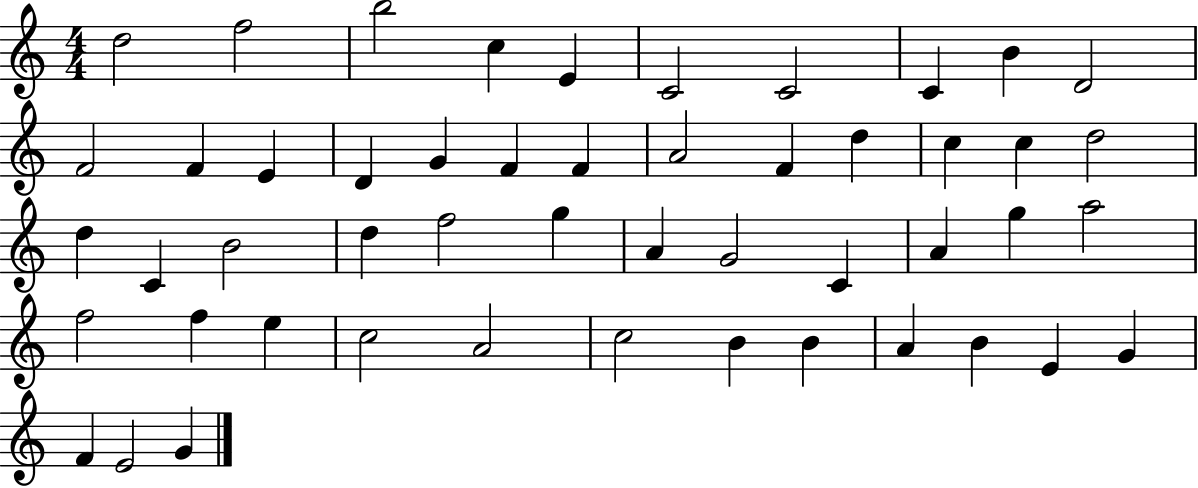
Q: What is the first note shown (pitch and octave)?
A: D5